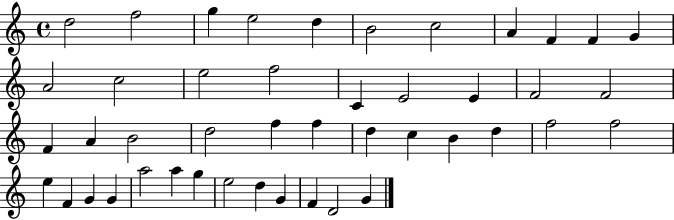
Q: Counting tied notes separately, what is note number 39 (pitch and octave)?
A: G5